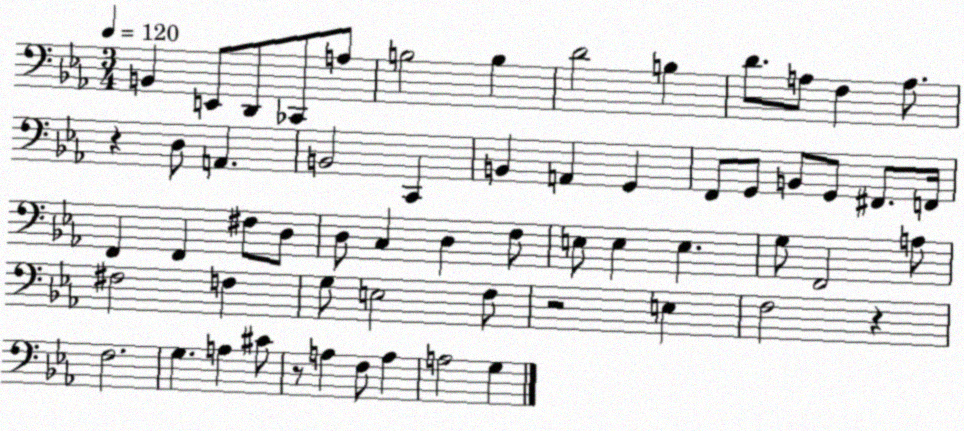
X:1
T:
M:3/4
L:1/8
Q:1/4=120
K:Eb clef=bass
=B,,2 =E,, D,, _C,, =A, | =B,4 =B,2 | D4 =B,2 | D3/2 =A, F,2 =A,3/2 |
z2 D, =A,,3 | =B,,4 C,,2 | =B,,2 =A,,2 G,,2 | F,, G,, =B,, G,, ^F,,3/2 =F,,/2 |
F,,2 F,,2 ^F, D, | D, C,2 D,2 F, | =E, =E,2 =E,3 | G, F,,4 =A, |
^F,4 =F,2 | G, =E,4 F, | z4 =E,2 | F,4 z2 |
F,6 | G,3 =A,2 ^C | z =A,2 F, =A,2 | =A,4 G,2 |]